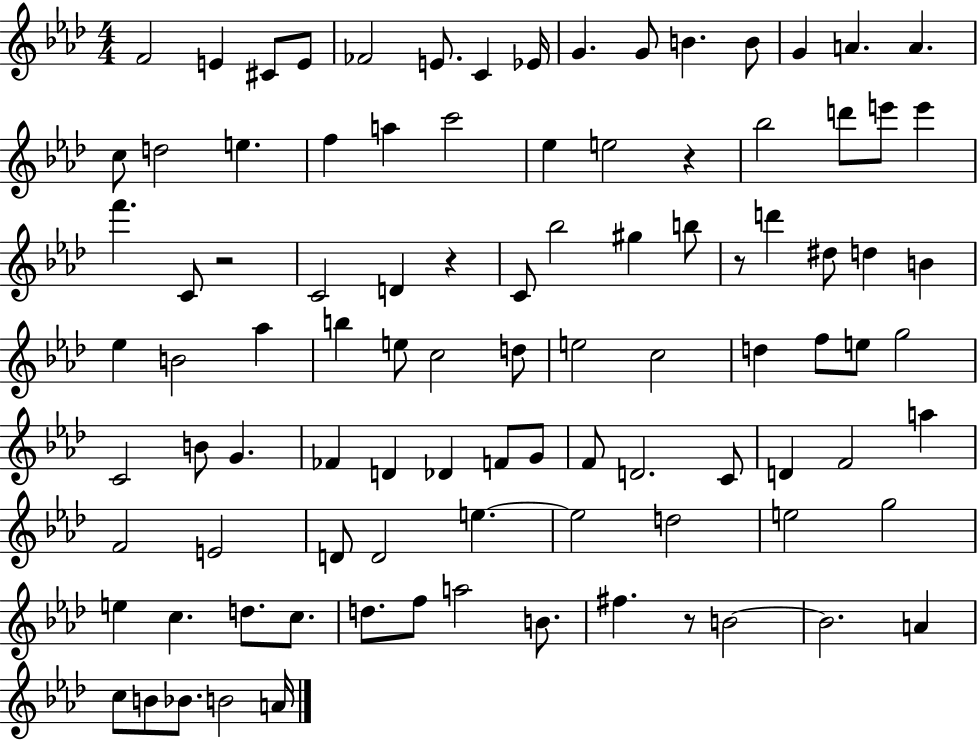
{
  \clef treble
  \numericTimeSignature
  \time 4/4
  \key aes \major
  f'2 e'4 cis'8 e'8 | fes'2 e'8. c'4 ees'16 | g'4. g'8 b'4. b'8 | g'4 a'4. a'4. | \break c''8 d''2 e''4. | f''4 a''4 c'''2 | ees''4 e''2 r4 | bes''2 d'''8 e'''8 e'''4 | \break f'''4. c'8 r2 | c'2 d'4 r4 | c'8 bes''2 gis''4 b''8 | r8 d'''4 dis''8 d''4 b'4 | \break ees''4 b'2 aes''4 | b''4 e''8 c''2 d''8 | e''2 c''2 | d''4 f''8 e''8 g''2 | \break c'2 b'8 g'4. | fes'4 d'4 des'4 f'8 g'8 | f'8 d'2. c'8 | d'4 f'2 a''4 | \break f'2 e'2 | d'8 d'2 e''4.~ | e''2 d''2 | e''2 g''2 | \break e''4 c''4. d''8. c''8. | d''8. f''8 a''2 b'8. | fis''4. r8 b'2~ | b'2. a'4 | \break c''8 b'8 bes'8. b'2 a'16 | \bar "|."
}